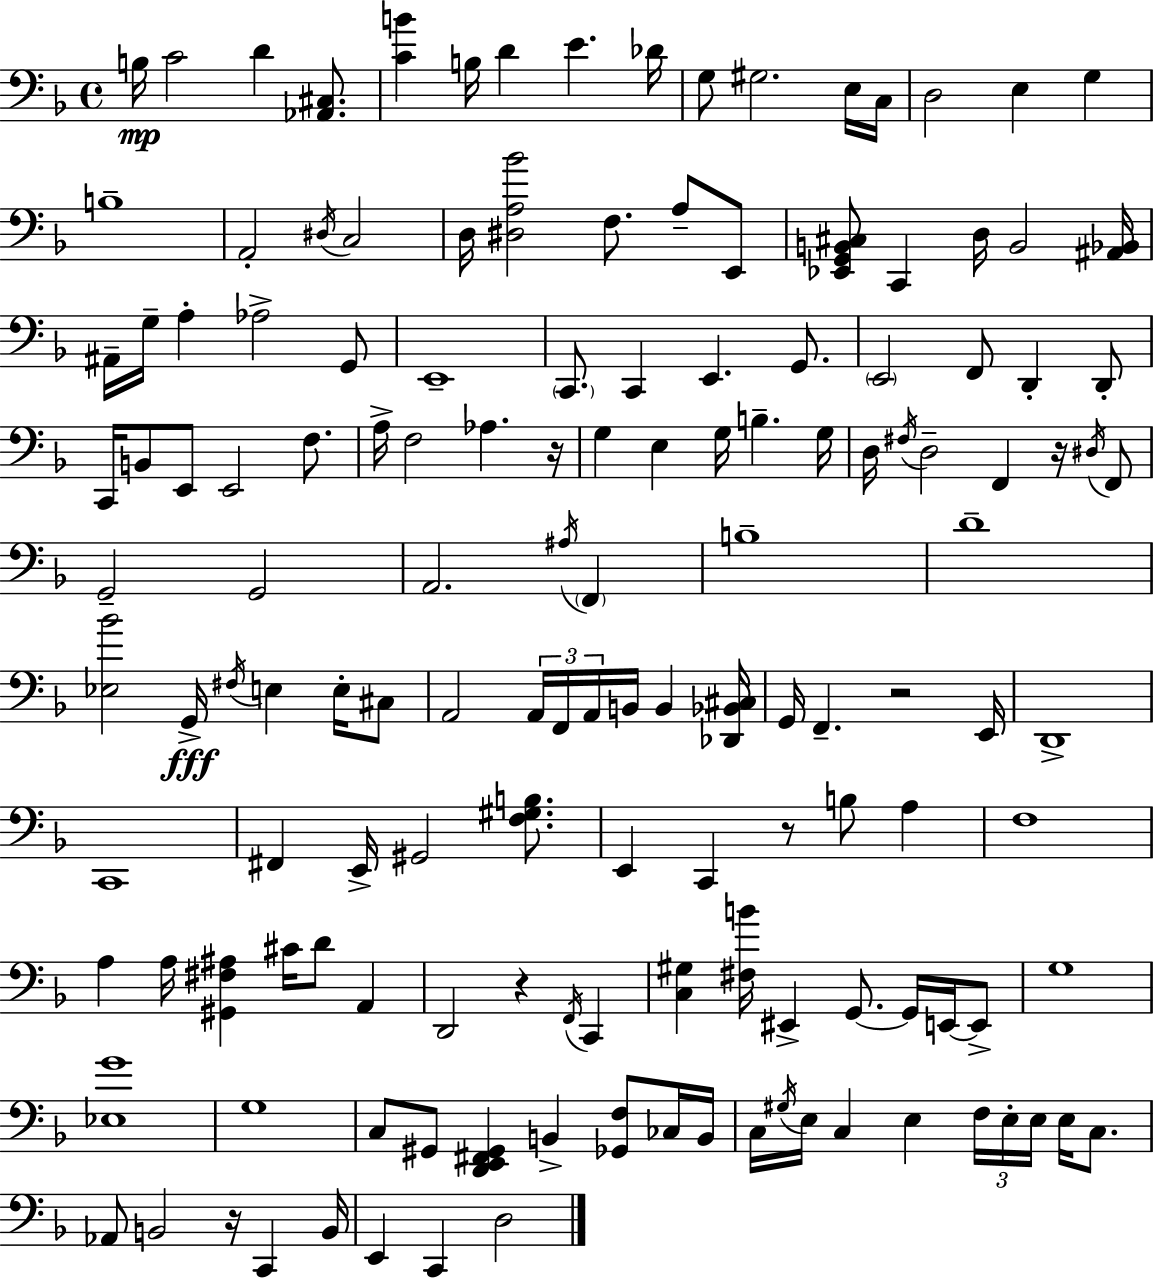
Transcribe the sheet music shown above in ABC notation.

X:1
T:
M:C
L:1/8
K:F clef=bass
!mp!=B,/2 C4 D2 [_A,,^C,]3/2 | [C=B]2 =B,/2 D2 E3 _D/2 | G, ^G,6 E,/2 C,/2 | D,4 E,2 G,2 |
!tenuto!=B,8 | .A,,4 {/^D,/2} C,4 | D,/2 [^D,A,B]4 F,3/2 !tenuto!A, E,, | [_E,,G,,=B,,^C,] =C,,2 D,/2 =B,,4 [^A,,_B,,]/2 |
!tenuto!^A,,/2 !tenuto!G,/2 .=A,2 !accent!_A,4 G,, | !tenuto!E,,8 | C,,3/2 C,,2 E,,3 G,,3/2 | E,,4 F,, .D,,2 .D,, |
C,,/2 =B,, E,, E,,4 F,3/2 | !accent!A,/2 F,4 _A,3 z/2 | G,2 E,2 G,/2 !tenuto!=B,3 G,/2 | D,/2 {/^F,/2} !tenuto!D,4 =F,,2 z/2 {/^D,/2} =F,, |
!tenuto!G,,4 G,,4 | A,,6 {/^A,/2} F,,2 | !tenuto!=B,8 | !tenuto!D8 |
[_E,B]4 !fff!!accent!G,,/2 {/^F,/2} =E,2 .=E,/2 ^C, | A,,4 (3A,,/2 F,,/2 A,,/2 =B,,/2 =B,,2 [_D,,_B,,^C,]/2 | G,,/2 !tenuto!F,,3 z4 E,,/2 | !accent!D,,8 |
C,,8 | ^F,,2 !accent!E,,/2 ^G,,4 [=F,^G,=B,]3/2 | E,,2 C,,2 z =B, A,2 | F,8 |
A,2 A,/2 [^G,,^F,^A,]2 ^C/2 D =A,,2 | D,,4 z2 {/F,,/2} C,,2 | [C,^G,]2 [^F,=B]/2 !accent!^E,,2 =G,,3/2- =G,,/2 =E,,/2- !accent!=E,, | G,8 |
[_E,G]8 | G,8 | C, ^G,, [D,,E,,^F,,^G,,]2 !accent!=B,,2 [_G,,=F,] _C,/2 =B,,/2 | C,/2 {/^G,/2} E,/2 C,2 E,2 (3F,/2 .E,/2 E,/2 E,/2 C,3/2 |
_A,, =B,,4 z/2 C,,2 =B,,/2 | E,,2 C,,2 D,4 |]